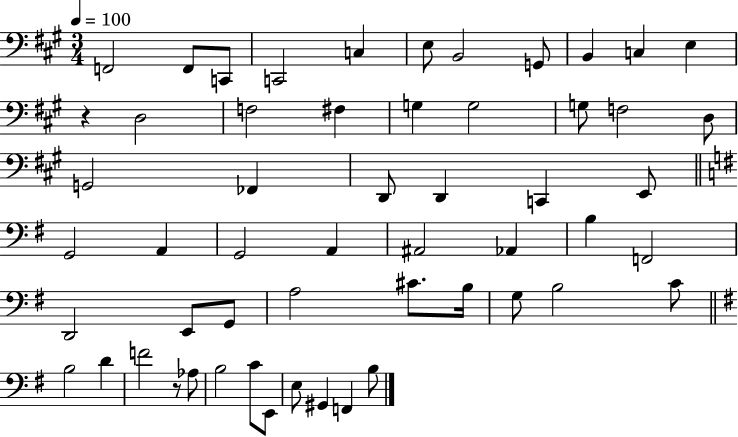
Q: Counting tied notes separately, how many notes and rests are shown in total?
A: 55